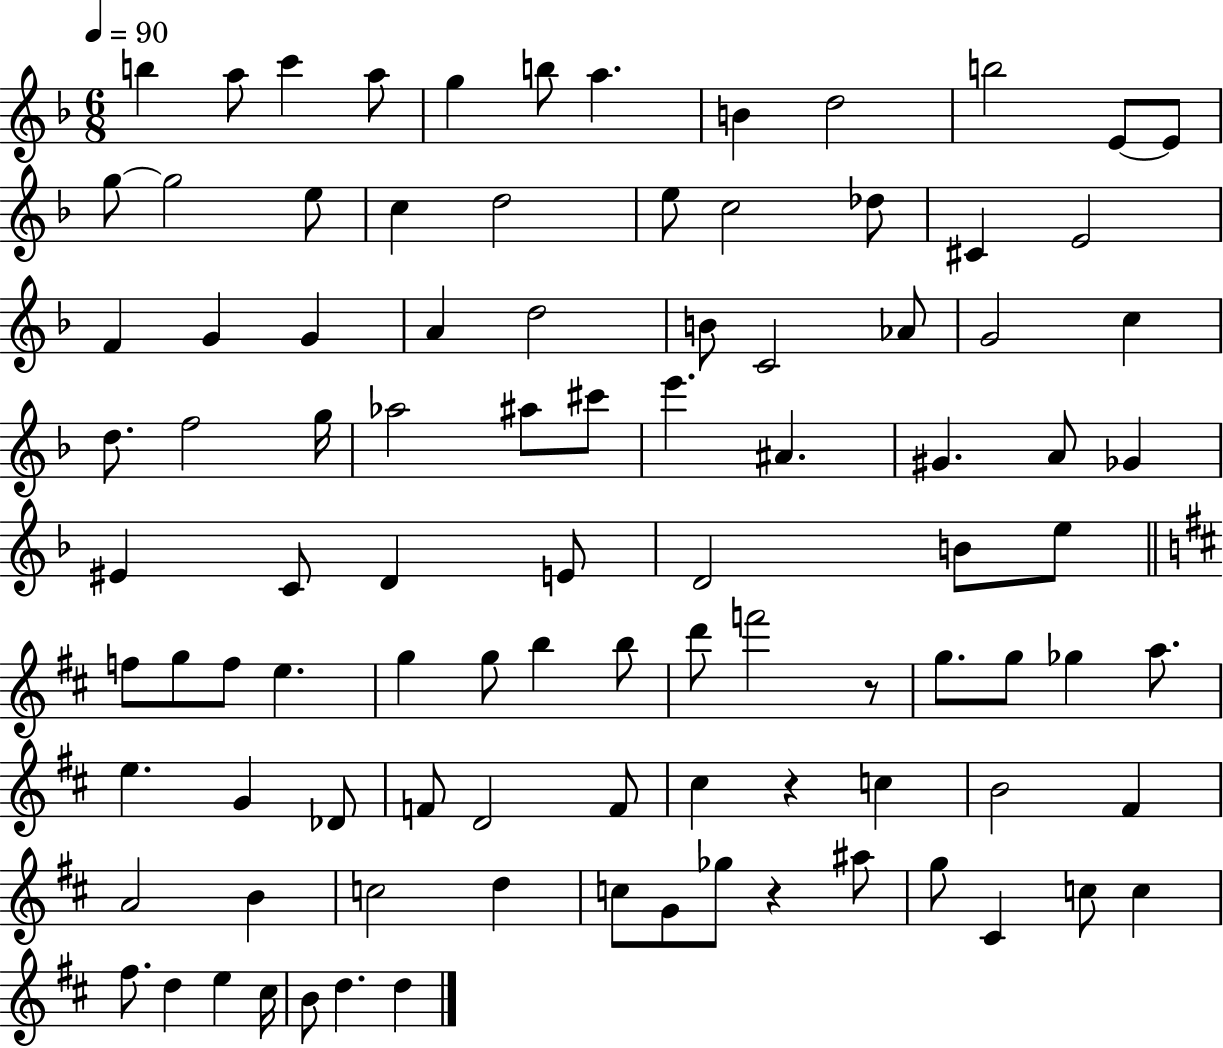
X:1
T:
M:6/8
L:1/8
Q:1/4=90
K:F
=b2 a c'2 a | g2 =b a3 | =B2 d4 | =b4 E- E |
g- g4 e | c2 d4 | e c4 _d | ^C2 E4 |
F2 G2 G2 | A2 d4 | =B C4 _A | G4 c2 |
d3/2 f4 g/2 | _a4 ^a ^c' | e'3 ^A3 | ^G3 A _G2 |
^E2 C D2 =E | D4 =B e ||
K:D
=f g =f e3 | g2 g b2 b | d' =f'4 z | g3/2 g _g2 a3/2 |
e3 G2 _D | =F D4 =F | c2 z2 =c2 | B4 F2 |
A4 B2 | =c4 d2 | =c G _g z2 ^a | g C2 =c =c2 |
f3/2 d2 e2 c/2 | B d3 d2 |]